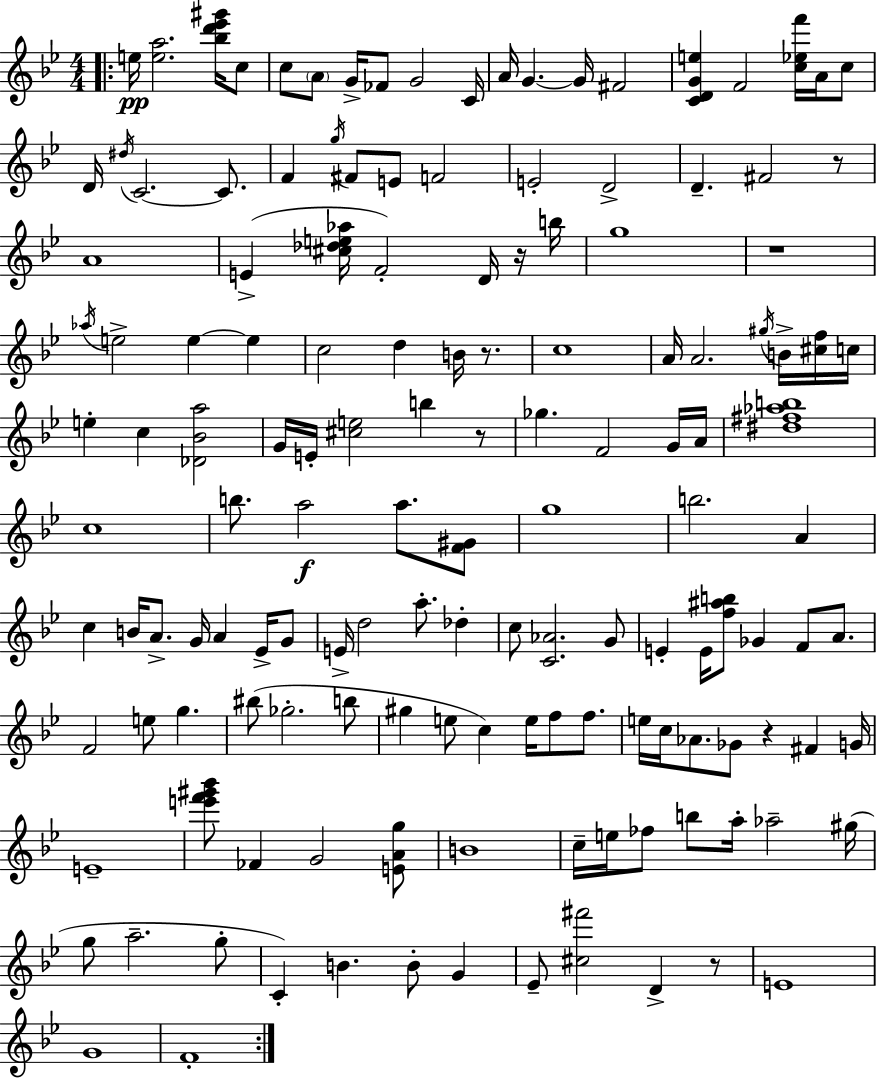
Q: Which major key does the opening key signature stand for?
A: Bb major